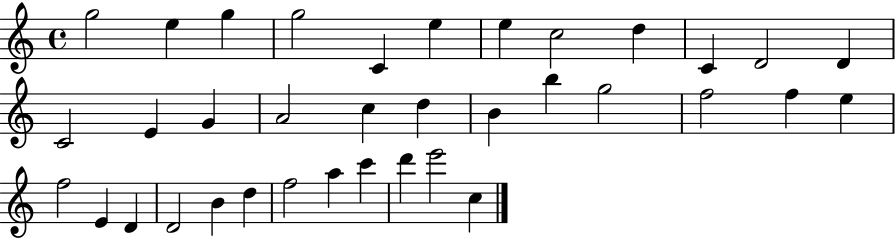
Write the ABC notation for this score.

X:1
T:
M:C
L:1/8
K:C
g4 e2 g2 | g4 C2 e2 | e2 c4 d2 | C2 D4 D2 |
C4 E2 G2 | A4 c2 d2 | B2 b2 g4 | f4 f2 e2 |
f4 E2 D2 | D4 B2 d2 | f4 a2 c'2 | d'2 e'4 c2 |]